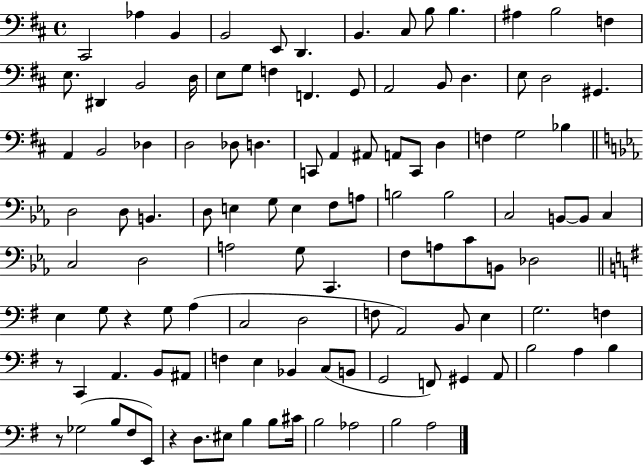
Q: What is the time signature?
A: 4/4